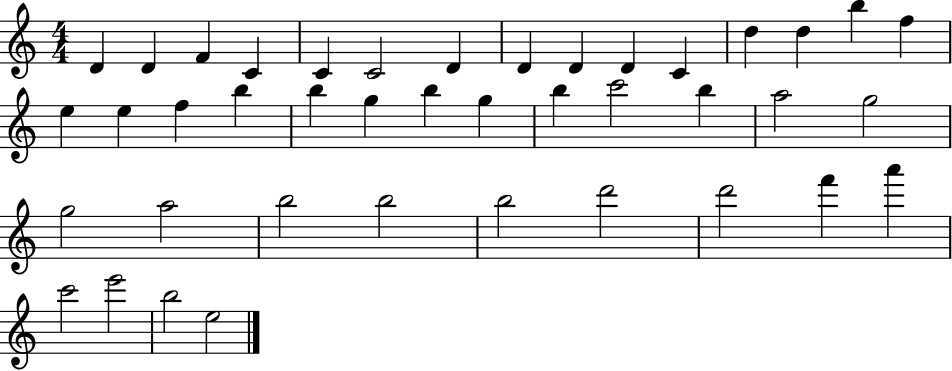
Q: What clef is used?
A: treble